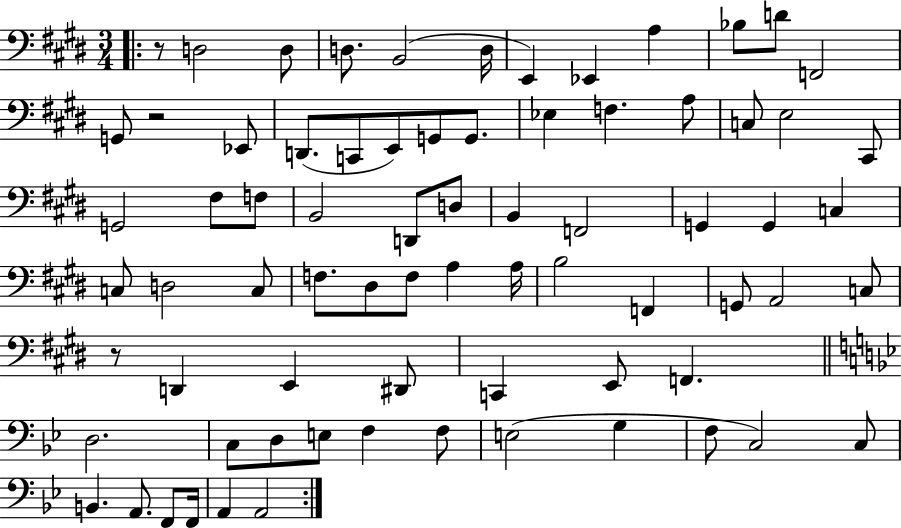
X:1
T:
M:3/4
L:1/8
K:E clef=bass
|: z =D,4 =D, | =D,3/2 (B,,4 =D,/2 | E,,2) _E,,2 A,2 | _B, =D =F,,4 |
=G,, z4 _E,, | (=D,,3/2 =C,, E,,) =G,, =G,,3/2 | _E,2 =F,3 A, | =C, E,4 ^C,, |
=G,,4 F, =F, | B,,4 =D,, =D, | B,,2 =F,,4 | =G,,2 =G,,2 =C,2 |
=C, =D,4 =C, | =F,3/2 D, =F, A,2 A,/2 | B,4 =F,,2 | =G,, A,,4 =C, |
z =D,,2 E,,2 ^D,, | =C,,2 E,, =F,,3 ||
K:Bb clef=bass
D,6 | C, D, =E, F,2 F, | (=E,4 G,2 | F, C,4) C, |
=B,,3 A,,3/2 F,, F,,/2 | A,,2 A,,4 :|